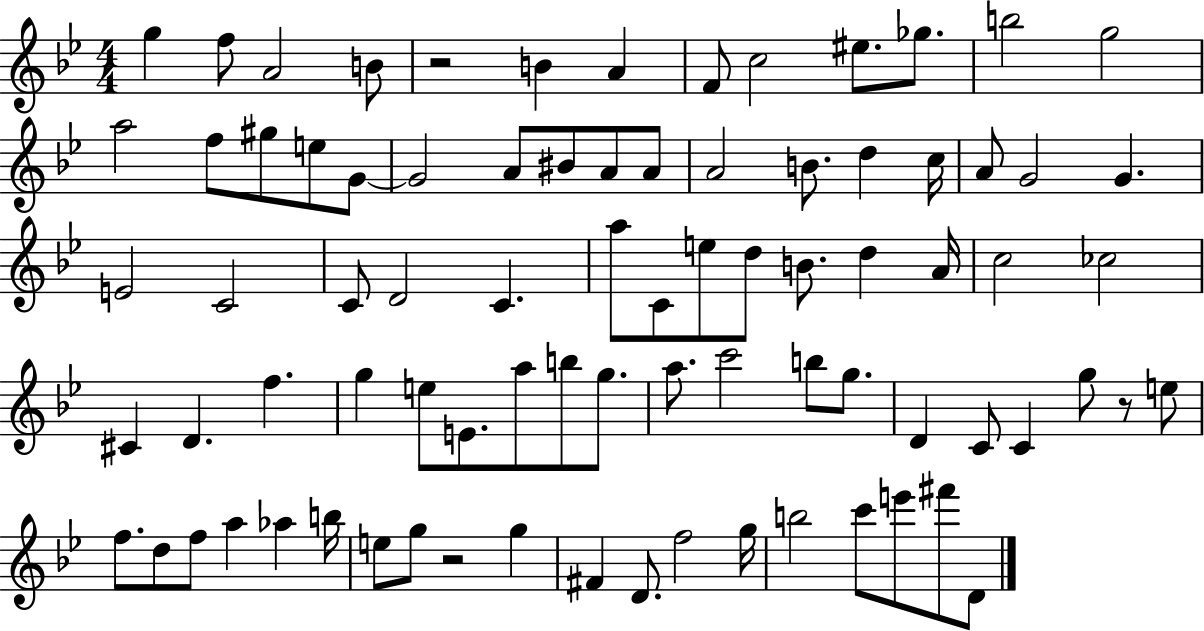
G5/q F5/e A4/h B4/e R/h B4/q A4/q F4/e C5/h E#5/e. Gb5/e. B5/h G5/h A5/h F5/e G#5/e E5/e G4/e G4/h A4/e B#4/e A4/e A4/e A4/h B4/e. D5/q C5/s A4/e G4/h G4/q. E4/h C4/h C4/e D4/h C4/q. A5/e C4/e E5/e D5/e B4/e. D5/q A4/s C5/h Cb5/h C#4/q D4/q. F5/q. G5/q E5/e E4/e. A5/e B5/e G5/e. A5/e. C6/h B5/e G5/e. D4/q C4/e C4/q G5/e R/e E5/e F5/e. D5/e F5/e A5/q Ab5/q B5/s E5/e G5/e R/h G5/q F#4/q D4/e. F5/h G5/s B5/h C6/e E6/e F#6/e D4/e